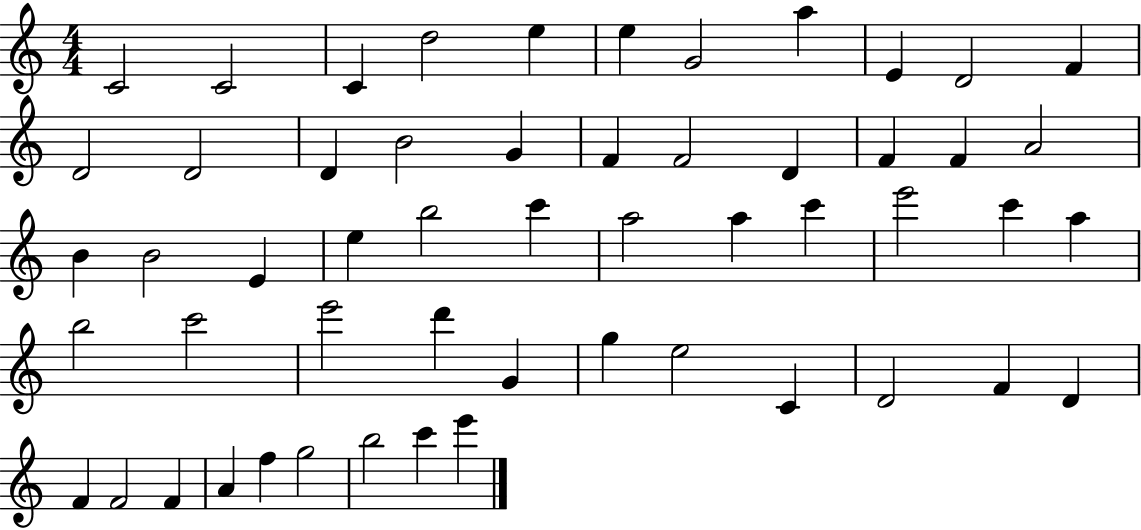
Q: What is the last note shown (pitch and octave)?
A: E6